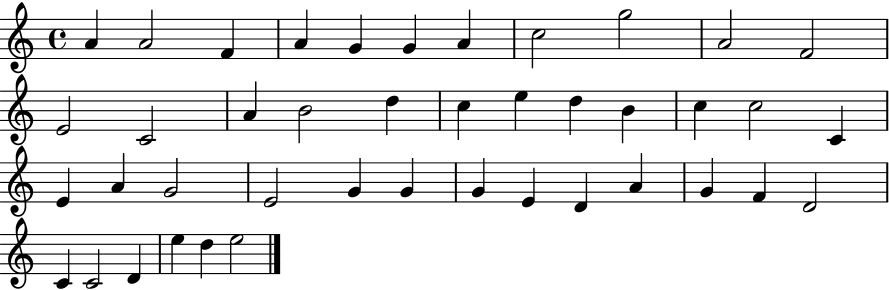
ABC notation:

X:1
T:
M:C
L:1/8
K:C
A2 A4 F2 | A2 G2 G2 A2 | c4 g4 | A4 F4 |
E4 C4 | A2 B4 d2 | c2 e2 d2 B2 | c2 c4 C2 |
E2 A2 G4 | E4 G2 G2 | G2 E2 D2 A2 | G2 F2 D4 |
C2 C4 D2 | e2 d2 e4 |]